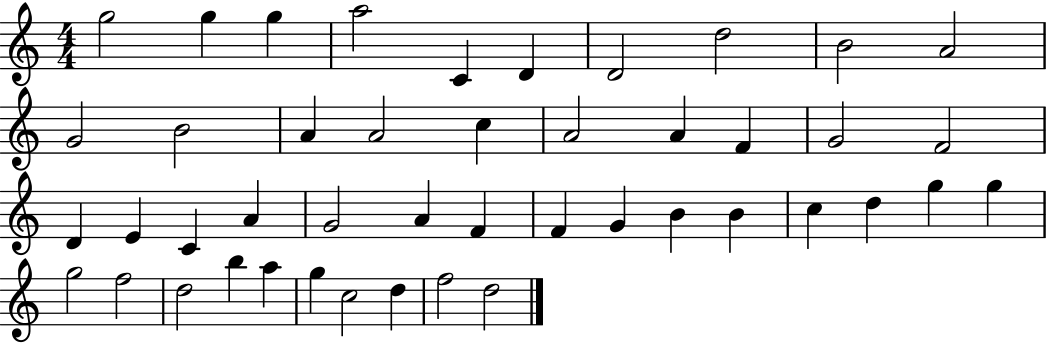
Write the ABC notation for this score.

X:1
T:
M:4/4
L:1/8
K:C
g4 g2 g2 | a4 C2 D2 | D4 d4 | B4 A4 |
G4 B4 | A2 A4 c2 | A4 A2 F2 | G4 F4 |
D2 E2 C2 A2 | G4 A2 F2 | F2 G2 B2 B2 | c2 d2 g2 g2 |
g4 f4 | d4 b2 a2 | g2 c4 d2 | f4 d4 |]